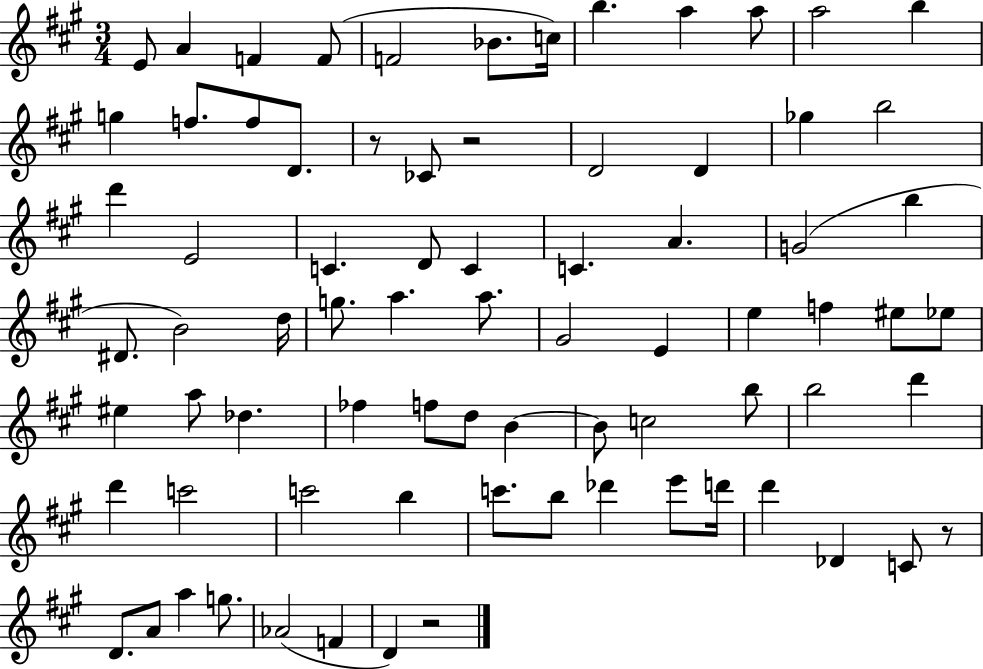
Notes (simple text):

E4/e A4/q F4/q F4/e F4/h Bb4/e. C5/s B5/q. A5/q A5/e A5/h B5/q G5/q F5/e. F5/e D4/e. R/e Cb4/e R/h D4/h D4/q Gb5/q B5/h D6/q E4/h C4/q. D4/e C4/q C4/q. A4/q. G4/h B5/q D#4/e. B4/h D5/s G5/e. A5/q. A5/e. G#4/h E4/q E5/q F5/q E#5/e Eb5/e E#5/q A5/e Db5/q. Fb5/q F5/e D5/e B4/q B4/e C5/h B5/e B5/h D6/q D6/q C6/h C6/h B5/q C6/e. B5/e Db6/q E6/e D6/s D6/q Db4/q C4/e R/e D4/e. A4/e A5/q G5/e. Ab4/h F4/q D4/q R/h